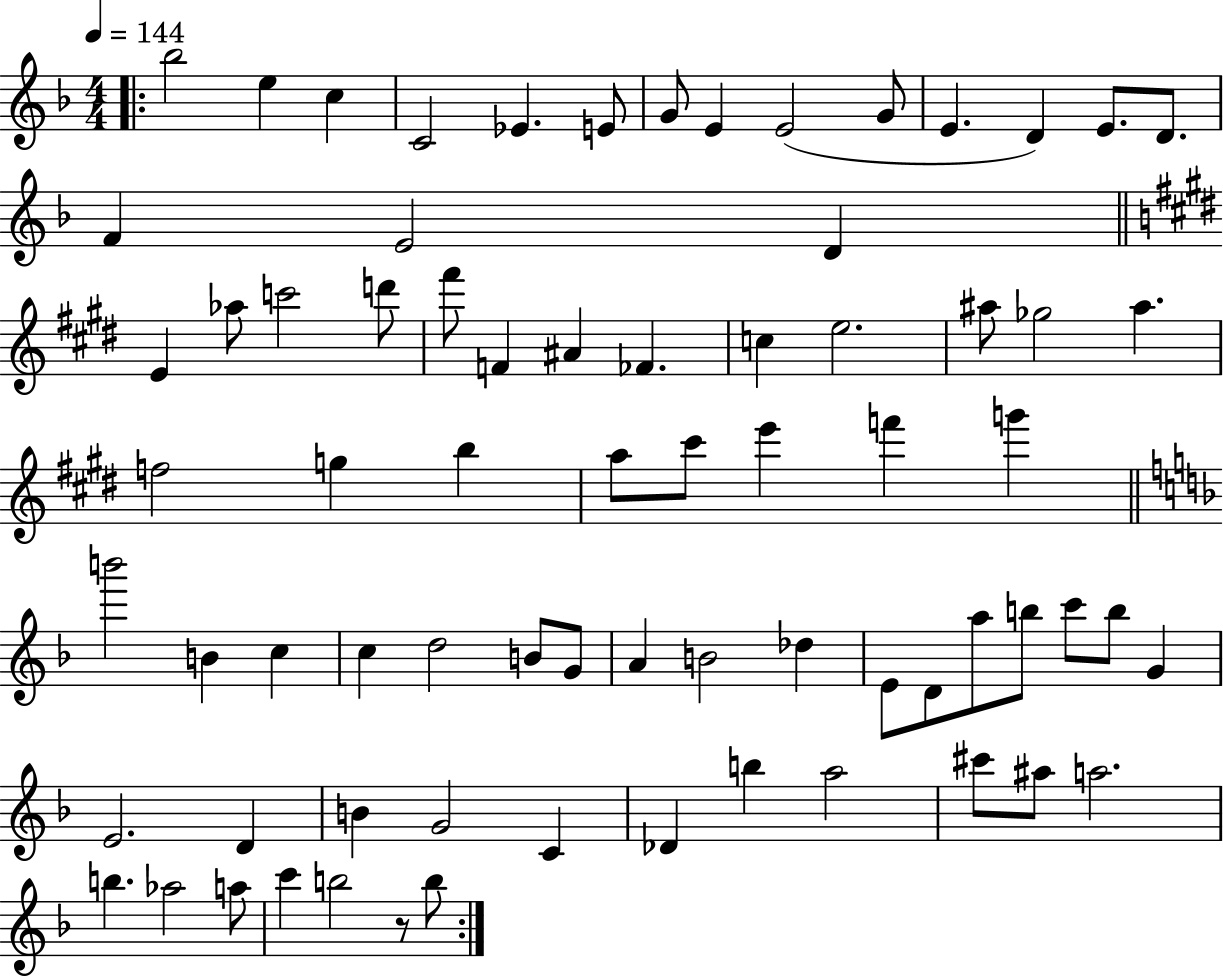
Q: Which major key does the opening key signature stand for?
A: F major